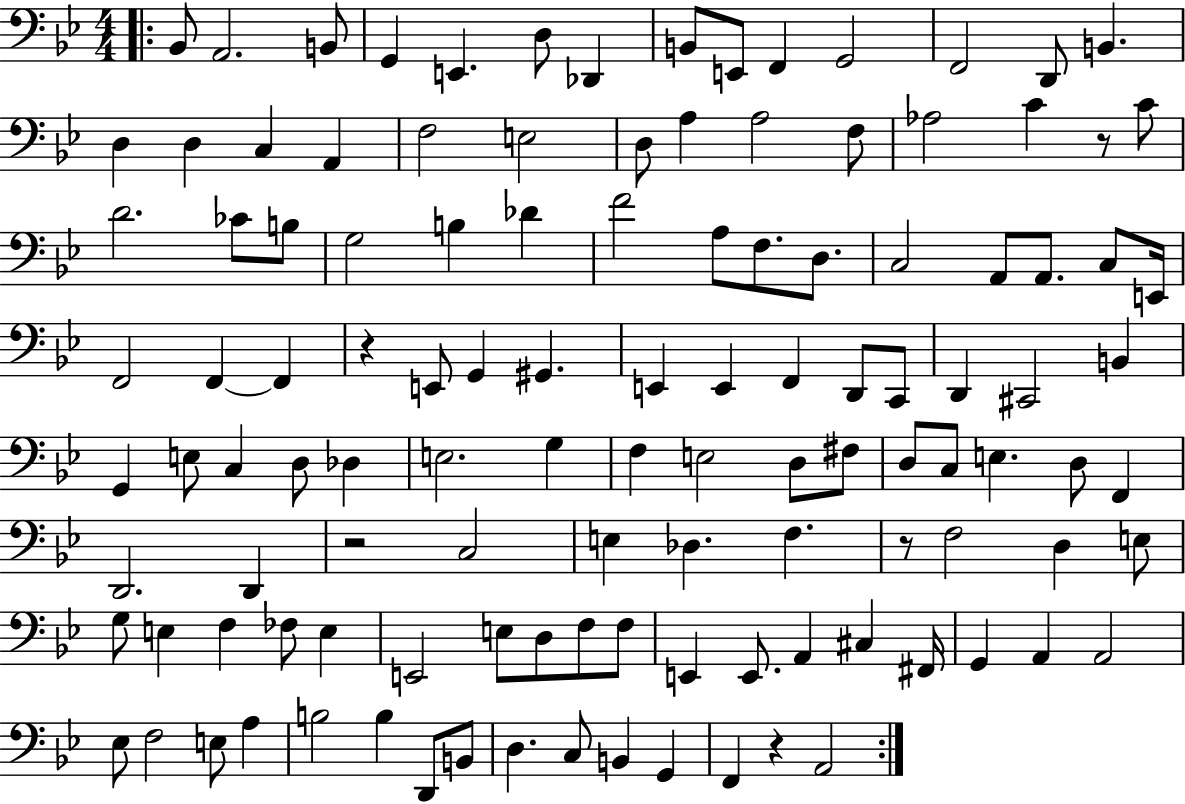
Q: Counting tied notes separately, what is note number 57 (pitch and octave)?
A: G2